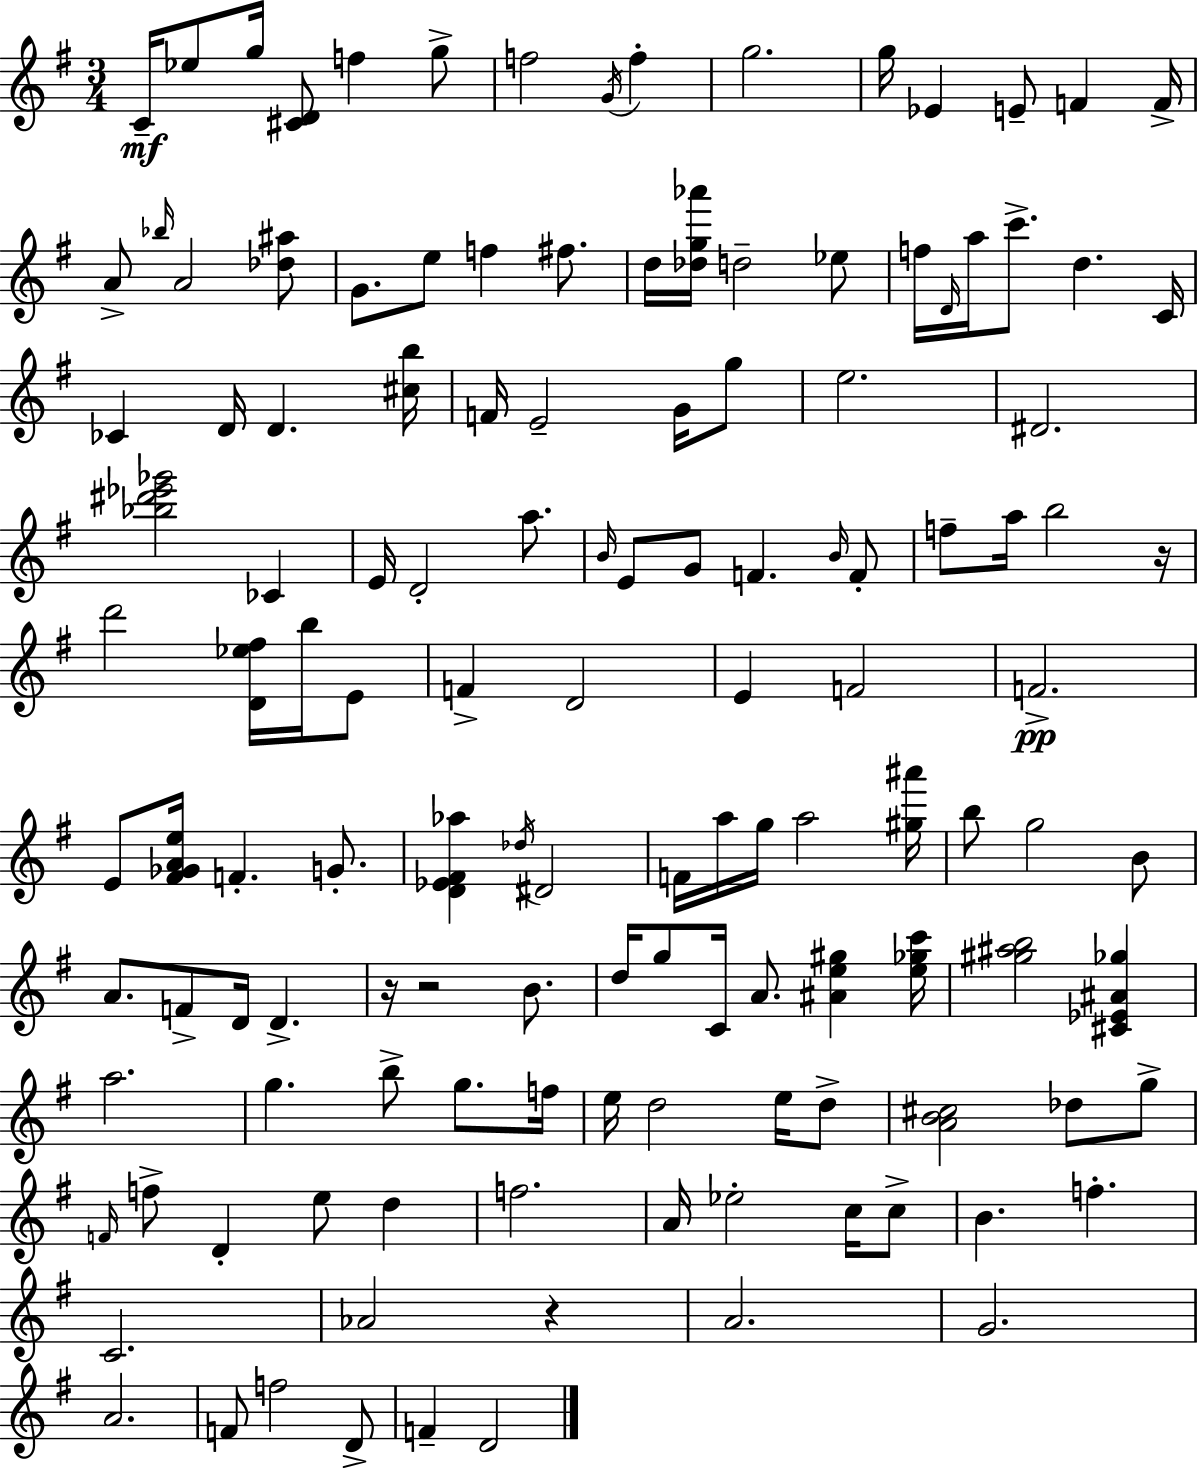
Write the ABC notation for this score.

X:1
T:
M:3/4
L:1/8
K:G
!mf!!tenuto!C/2 _e g/2 [^CD] =f2 !accent!g | =f4 {/G/2} .=f2 | g6 | g/2 _E2 !tenuto!=E =F2 !accent!=F/2 |
!accent!A {_b/2} A4 [_d^a] | G3/2 e =f2 ^f3/2 | d/2 [_dg_a']/2 !tenuto!=d4 _e | =f/2 {D/2} a/2 !accent!c'3/2 d3 C/2 |
_C2 D/2 D3 [^cb]/2 | =F/2 !tenuto!E4 G/2 g | e6 | ^D6 |
[_b^d'_e'_g']4 _C2 | E/2 .D4 a3/2 | {B/2} E G =F3 {B/2} .=F | !tenuto!=f a/2 b4 z/2 |
d'4 [D_ef]/2 b/2 =E | !accent!=F2 D4 | E2 =F4 | !pp!!accent!=F6 |
E [F_GAe]/2 .=F3 .=G3/2 | [D_EF_a]2 {/_d/2} ^D4 | =F/2 a/2 g/2 a4 [^g^a']/2 | b g4 B |
A3/2 !accent!=F D/2 !accent!D3 | z/2 z4 B3/2 | d/2 g C/2 A3/2 [^Ae^g]2 [e_gc']/2 | [^g^ab]4 [^C_E^A_g]2 |
a6 | g3 !accent!b g3/2 =f/2 | e/2 d4 e/2 !accent!d | [AB^c]4 _d !accent!g |
{=F/2} !accent!=f .D2 e d2 | =f6 | A/2 ._e4 c/2 !accent!c | B3 .=f3 |
C6 | _A4 z2 | A6 | G6 |
A6 | =F =f4 !accent!D | !tenuto!=F2 D4 |]